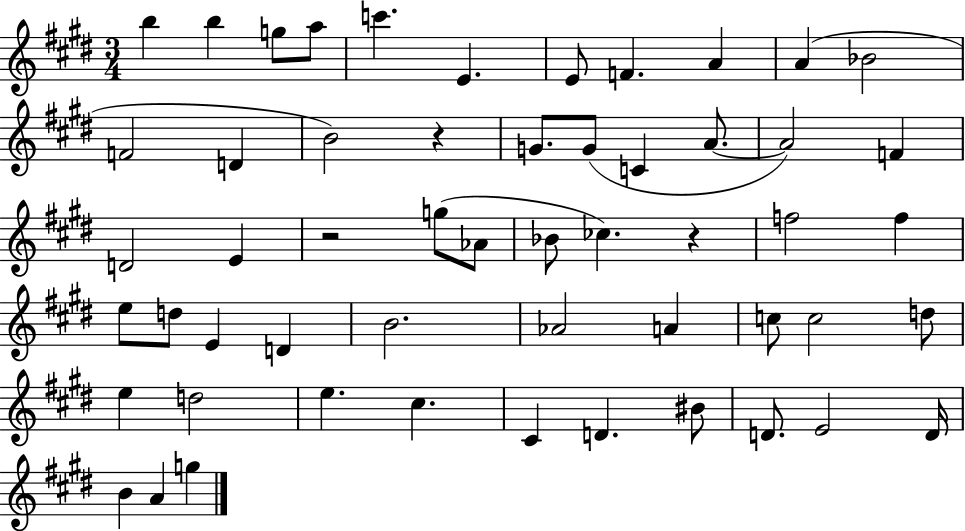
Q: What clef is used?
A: treble